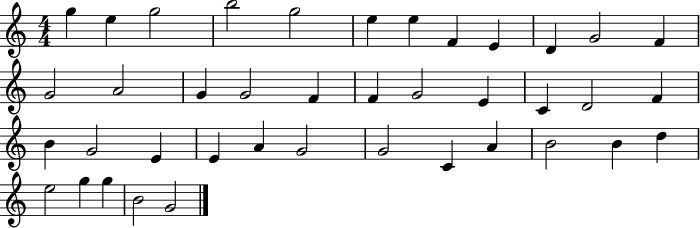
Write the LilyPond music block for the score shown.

{
  \clef treble
  \numericTimeSignature
  \time 4/4
  \key c \major
  g''4 e''4 g''2 | b''2 g''2 | e''4 e''4 f'4 e'4 | d'4 g'2 f'4 | \break g'2 a'2 | g'4 g'2 f'4 | f'4 g'2 e'4 | c'4 d'2 f'4 | \break b'4 g'2 e'4 | e'4 a'4 g'2 | g'2 c'4 a'4 | b'2 b'4 d''4 | \break e''2 g''4 g''4 | b'2 g'2 | \bar "|."
}